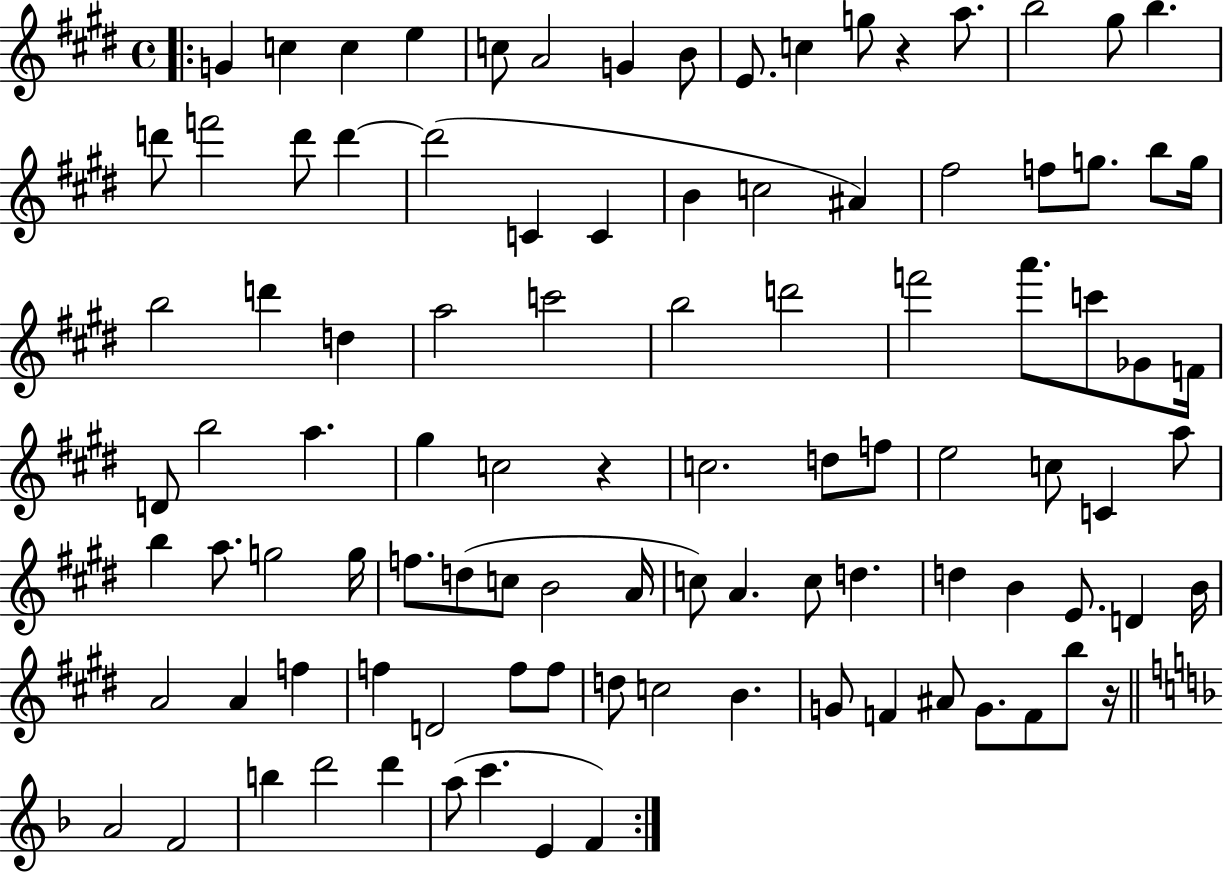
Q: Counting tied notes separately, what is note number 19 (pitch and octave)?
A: D6